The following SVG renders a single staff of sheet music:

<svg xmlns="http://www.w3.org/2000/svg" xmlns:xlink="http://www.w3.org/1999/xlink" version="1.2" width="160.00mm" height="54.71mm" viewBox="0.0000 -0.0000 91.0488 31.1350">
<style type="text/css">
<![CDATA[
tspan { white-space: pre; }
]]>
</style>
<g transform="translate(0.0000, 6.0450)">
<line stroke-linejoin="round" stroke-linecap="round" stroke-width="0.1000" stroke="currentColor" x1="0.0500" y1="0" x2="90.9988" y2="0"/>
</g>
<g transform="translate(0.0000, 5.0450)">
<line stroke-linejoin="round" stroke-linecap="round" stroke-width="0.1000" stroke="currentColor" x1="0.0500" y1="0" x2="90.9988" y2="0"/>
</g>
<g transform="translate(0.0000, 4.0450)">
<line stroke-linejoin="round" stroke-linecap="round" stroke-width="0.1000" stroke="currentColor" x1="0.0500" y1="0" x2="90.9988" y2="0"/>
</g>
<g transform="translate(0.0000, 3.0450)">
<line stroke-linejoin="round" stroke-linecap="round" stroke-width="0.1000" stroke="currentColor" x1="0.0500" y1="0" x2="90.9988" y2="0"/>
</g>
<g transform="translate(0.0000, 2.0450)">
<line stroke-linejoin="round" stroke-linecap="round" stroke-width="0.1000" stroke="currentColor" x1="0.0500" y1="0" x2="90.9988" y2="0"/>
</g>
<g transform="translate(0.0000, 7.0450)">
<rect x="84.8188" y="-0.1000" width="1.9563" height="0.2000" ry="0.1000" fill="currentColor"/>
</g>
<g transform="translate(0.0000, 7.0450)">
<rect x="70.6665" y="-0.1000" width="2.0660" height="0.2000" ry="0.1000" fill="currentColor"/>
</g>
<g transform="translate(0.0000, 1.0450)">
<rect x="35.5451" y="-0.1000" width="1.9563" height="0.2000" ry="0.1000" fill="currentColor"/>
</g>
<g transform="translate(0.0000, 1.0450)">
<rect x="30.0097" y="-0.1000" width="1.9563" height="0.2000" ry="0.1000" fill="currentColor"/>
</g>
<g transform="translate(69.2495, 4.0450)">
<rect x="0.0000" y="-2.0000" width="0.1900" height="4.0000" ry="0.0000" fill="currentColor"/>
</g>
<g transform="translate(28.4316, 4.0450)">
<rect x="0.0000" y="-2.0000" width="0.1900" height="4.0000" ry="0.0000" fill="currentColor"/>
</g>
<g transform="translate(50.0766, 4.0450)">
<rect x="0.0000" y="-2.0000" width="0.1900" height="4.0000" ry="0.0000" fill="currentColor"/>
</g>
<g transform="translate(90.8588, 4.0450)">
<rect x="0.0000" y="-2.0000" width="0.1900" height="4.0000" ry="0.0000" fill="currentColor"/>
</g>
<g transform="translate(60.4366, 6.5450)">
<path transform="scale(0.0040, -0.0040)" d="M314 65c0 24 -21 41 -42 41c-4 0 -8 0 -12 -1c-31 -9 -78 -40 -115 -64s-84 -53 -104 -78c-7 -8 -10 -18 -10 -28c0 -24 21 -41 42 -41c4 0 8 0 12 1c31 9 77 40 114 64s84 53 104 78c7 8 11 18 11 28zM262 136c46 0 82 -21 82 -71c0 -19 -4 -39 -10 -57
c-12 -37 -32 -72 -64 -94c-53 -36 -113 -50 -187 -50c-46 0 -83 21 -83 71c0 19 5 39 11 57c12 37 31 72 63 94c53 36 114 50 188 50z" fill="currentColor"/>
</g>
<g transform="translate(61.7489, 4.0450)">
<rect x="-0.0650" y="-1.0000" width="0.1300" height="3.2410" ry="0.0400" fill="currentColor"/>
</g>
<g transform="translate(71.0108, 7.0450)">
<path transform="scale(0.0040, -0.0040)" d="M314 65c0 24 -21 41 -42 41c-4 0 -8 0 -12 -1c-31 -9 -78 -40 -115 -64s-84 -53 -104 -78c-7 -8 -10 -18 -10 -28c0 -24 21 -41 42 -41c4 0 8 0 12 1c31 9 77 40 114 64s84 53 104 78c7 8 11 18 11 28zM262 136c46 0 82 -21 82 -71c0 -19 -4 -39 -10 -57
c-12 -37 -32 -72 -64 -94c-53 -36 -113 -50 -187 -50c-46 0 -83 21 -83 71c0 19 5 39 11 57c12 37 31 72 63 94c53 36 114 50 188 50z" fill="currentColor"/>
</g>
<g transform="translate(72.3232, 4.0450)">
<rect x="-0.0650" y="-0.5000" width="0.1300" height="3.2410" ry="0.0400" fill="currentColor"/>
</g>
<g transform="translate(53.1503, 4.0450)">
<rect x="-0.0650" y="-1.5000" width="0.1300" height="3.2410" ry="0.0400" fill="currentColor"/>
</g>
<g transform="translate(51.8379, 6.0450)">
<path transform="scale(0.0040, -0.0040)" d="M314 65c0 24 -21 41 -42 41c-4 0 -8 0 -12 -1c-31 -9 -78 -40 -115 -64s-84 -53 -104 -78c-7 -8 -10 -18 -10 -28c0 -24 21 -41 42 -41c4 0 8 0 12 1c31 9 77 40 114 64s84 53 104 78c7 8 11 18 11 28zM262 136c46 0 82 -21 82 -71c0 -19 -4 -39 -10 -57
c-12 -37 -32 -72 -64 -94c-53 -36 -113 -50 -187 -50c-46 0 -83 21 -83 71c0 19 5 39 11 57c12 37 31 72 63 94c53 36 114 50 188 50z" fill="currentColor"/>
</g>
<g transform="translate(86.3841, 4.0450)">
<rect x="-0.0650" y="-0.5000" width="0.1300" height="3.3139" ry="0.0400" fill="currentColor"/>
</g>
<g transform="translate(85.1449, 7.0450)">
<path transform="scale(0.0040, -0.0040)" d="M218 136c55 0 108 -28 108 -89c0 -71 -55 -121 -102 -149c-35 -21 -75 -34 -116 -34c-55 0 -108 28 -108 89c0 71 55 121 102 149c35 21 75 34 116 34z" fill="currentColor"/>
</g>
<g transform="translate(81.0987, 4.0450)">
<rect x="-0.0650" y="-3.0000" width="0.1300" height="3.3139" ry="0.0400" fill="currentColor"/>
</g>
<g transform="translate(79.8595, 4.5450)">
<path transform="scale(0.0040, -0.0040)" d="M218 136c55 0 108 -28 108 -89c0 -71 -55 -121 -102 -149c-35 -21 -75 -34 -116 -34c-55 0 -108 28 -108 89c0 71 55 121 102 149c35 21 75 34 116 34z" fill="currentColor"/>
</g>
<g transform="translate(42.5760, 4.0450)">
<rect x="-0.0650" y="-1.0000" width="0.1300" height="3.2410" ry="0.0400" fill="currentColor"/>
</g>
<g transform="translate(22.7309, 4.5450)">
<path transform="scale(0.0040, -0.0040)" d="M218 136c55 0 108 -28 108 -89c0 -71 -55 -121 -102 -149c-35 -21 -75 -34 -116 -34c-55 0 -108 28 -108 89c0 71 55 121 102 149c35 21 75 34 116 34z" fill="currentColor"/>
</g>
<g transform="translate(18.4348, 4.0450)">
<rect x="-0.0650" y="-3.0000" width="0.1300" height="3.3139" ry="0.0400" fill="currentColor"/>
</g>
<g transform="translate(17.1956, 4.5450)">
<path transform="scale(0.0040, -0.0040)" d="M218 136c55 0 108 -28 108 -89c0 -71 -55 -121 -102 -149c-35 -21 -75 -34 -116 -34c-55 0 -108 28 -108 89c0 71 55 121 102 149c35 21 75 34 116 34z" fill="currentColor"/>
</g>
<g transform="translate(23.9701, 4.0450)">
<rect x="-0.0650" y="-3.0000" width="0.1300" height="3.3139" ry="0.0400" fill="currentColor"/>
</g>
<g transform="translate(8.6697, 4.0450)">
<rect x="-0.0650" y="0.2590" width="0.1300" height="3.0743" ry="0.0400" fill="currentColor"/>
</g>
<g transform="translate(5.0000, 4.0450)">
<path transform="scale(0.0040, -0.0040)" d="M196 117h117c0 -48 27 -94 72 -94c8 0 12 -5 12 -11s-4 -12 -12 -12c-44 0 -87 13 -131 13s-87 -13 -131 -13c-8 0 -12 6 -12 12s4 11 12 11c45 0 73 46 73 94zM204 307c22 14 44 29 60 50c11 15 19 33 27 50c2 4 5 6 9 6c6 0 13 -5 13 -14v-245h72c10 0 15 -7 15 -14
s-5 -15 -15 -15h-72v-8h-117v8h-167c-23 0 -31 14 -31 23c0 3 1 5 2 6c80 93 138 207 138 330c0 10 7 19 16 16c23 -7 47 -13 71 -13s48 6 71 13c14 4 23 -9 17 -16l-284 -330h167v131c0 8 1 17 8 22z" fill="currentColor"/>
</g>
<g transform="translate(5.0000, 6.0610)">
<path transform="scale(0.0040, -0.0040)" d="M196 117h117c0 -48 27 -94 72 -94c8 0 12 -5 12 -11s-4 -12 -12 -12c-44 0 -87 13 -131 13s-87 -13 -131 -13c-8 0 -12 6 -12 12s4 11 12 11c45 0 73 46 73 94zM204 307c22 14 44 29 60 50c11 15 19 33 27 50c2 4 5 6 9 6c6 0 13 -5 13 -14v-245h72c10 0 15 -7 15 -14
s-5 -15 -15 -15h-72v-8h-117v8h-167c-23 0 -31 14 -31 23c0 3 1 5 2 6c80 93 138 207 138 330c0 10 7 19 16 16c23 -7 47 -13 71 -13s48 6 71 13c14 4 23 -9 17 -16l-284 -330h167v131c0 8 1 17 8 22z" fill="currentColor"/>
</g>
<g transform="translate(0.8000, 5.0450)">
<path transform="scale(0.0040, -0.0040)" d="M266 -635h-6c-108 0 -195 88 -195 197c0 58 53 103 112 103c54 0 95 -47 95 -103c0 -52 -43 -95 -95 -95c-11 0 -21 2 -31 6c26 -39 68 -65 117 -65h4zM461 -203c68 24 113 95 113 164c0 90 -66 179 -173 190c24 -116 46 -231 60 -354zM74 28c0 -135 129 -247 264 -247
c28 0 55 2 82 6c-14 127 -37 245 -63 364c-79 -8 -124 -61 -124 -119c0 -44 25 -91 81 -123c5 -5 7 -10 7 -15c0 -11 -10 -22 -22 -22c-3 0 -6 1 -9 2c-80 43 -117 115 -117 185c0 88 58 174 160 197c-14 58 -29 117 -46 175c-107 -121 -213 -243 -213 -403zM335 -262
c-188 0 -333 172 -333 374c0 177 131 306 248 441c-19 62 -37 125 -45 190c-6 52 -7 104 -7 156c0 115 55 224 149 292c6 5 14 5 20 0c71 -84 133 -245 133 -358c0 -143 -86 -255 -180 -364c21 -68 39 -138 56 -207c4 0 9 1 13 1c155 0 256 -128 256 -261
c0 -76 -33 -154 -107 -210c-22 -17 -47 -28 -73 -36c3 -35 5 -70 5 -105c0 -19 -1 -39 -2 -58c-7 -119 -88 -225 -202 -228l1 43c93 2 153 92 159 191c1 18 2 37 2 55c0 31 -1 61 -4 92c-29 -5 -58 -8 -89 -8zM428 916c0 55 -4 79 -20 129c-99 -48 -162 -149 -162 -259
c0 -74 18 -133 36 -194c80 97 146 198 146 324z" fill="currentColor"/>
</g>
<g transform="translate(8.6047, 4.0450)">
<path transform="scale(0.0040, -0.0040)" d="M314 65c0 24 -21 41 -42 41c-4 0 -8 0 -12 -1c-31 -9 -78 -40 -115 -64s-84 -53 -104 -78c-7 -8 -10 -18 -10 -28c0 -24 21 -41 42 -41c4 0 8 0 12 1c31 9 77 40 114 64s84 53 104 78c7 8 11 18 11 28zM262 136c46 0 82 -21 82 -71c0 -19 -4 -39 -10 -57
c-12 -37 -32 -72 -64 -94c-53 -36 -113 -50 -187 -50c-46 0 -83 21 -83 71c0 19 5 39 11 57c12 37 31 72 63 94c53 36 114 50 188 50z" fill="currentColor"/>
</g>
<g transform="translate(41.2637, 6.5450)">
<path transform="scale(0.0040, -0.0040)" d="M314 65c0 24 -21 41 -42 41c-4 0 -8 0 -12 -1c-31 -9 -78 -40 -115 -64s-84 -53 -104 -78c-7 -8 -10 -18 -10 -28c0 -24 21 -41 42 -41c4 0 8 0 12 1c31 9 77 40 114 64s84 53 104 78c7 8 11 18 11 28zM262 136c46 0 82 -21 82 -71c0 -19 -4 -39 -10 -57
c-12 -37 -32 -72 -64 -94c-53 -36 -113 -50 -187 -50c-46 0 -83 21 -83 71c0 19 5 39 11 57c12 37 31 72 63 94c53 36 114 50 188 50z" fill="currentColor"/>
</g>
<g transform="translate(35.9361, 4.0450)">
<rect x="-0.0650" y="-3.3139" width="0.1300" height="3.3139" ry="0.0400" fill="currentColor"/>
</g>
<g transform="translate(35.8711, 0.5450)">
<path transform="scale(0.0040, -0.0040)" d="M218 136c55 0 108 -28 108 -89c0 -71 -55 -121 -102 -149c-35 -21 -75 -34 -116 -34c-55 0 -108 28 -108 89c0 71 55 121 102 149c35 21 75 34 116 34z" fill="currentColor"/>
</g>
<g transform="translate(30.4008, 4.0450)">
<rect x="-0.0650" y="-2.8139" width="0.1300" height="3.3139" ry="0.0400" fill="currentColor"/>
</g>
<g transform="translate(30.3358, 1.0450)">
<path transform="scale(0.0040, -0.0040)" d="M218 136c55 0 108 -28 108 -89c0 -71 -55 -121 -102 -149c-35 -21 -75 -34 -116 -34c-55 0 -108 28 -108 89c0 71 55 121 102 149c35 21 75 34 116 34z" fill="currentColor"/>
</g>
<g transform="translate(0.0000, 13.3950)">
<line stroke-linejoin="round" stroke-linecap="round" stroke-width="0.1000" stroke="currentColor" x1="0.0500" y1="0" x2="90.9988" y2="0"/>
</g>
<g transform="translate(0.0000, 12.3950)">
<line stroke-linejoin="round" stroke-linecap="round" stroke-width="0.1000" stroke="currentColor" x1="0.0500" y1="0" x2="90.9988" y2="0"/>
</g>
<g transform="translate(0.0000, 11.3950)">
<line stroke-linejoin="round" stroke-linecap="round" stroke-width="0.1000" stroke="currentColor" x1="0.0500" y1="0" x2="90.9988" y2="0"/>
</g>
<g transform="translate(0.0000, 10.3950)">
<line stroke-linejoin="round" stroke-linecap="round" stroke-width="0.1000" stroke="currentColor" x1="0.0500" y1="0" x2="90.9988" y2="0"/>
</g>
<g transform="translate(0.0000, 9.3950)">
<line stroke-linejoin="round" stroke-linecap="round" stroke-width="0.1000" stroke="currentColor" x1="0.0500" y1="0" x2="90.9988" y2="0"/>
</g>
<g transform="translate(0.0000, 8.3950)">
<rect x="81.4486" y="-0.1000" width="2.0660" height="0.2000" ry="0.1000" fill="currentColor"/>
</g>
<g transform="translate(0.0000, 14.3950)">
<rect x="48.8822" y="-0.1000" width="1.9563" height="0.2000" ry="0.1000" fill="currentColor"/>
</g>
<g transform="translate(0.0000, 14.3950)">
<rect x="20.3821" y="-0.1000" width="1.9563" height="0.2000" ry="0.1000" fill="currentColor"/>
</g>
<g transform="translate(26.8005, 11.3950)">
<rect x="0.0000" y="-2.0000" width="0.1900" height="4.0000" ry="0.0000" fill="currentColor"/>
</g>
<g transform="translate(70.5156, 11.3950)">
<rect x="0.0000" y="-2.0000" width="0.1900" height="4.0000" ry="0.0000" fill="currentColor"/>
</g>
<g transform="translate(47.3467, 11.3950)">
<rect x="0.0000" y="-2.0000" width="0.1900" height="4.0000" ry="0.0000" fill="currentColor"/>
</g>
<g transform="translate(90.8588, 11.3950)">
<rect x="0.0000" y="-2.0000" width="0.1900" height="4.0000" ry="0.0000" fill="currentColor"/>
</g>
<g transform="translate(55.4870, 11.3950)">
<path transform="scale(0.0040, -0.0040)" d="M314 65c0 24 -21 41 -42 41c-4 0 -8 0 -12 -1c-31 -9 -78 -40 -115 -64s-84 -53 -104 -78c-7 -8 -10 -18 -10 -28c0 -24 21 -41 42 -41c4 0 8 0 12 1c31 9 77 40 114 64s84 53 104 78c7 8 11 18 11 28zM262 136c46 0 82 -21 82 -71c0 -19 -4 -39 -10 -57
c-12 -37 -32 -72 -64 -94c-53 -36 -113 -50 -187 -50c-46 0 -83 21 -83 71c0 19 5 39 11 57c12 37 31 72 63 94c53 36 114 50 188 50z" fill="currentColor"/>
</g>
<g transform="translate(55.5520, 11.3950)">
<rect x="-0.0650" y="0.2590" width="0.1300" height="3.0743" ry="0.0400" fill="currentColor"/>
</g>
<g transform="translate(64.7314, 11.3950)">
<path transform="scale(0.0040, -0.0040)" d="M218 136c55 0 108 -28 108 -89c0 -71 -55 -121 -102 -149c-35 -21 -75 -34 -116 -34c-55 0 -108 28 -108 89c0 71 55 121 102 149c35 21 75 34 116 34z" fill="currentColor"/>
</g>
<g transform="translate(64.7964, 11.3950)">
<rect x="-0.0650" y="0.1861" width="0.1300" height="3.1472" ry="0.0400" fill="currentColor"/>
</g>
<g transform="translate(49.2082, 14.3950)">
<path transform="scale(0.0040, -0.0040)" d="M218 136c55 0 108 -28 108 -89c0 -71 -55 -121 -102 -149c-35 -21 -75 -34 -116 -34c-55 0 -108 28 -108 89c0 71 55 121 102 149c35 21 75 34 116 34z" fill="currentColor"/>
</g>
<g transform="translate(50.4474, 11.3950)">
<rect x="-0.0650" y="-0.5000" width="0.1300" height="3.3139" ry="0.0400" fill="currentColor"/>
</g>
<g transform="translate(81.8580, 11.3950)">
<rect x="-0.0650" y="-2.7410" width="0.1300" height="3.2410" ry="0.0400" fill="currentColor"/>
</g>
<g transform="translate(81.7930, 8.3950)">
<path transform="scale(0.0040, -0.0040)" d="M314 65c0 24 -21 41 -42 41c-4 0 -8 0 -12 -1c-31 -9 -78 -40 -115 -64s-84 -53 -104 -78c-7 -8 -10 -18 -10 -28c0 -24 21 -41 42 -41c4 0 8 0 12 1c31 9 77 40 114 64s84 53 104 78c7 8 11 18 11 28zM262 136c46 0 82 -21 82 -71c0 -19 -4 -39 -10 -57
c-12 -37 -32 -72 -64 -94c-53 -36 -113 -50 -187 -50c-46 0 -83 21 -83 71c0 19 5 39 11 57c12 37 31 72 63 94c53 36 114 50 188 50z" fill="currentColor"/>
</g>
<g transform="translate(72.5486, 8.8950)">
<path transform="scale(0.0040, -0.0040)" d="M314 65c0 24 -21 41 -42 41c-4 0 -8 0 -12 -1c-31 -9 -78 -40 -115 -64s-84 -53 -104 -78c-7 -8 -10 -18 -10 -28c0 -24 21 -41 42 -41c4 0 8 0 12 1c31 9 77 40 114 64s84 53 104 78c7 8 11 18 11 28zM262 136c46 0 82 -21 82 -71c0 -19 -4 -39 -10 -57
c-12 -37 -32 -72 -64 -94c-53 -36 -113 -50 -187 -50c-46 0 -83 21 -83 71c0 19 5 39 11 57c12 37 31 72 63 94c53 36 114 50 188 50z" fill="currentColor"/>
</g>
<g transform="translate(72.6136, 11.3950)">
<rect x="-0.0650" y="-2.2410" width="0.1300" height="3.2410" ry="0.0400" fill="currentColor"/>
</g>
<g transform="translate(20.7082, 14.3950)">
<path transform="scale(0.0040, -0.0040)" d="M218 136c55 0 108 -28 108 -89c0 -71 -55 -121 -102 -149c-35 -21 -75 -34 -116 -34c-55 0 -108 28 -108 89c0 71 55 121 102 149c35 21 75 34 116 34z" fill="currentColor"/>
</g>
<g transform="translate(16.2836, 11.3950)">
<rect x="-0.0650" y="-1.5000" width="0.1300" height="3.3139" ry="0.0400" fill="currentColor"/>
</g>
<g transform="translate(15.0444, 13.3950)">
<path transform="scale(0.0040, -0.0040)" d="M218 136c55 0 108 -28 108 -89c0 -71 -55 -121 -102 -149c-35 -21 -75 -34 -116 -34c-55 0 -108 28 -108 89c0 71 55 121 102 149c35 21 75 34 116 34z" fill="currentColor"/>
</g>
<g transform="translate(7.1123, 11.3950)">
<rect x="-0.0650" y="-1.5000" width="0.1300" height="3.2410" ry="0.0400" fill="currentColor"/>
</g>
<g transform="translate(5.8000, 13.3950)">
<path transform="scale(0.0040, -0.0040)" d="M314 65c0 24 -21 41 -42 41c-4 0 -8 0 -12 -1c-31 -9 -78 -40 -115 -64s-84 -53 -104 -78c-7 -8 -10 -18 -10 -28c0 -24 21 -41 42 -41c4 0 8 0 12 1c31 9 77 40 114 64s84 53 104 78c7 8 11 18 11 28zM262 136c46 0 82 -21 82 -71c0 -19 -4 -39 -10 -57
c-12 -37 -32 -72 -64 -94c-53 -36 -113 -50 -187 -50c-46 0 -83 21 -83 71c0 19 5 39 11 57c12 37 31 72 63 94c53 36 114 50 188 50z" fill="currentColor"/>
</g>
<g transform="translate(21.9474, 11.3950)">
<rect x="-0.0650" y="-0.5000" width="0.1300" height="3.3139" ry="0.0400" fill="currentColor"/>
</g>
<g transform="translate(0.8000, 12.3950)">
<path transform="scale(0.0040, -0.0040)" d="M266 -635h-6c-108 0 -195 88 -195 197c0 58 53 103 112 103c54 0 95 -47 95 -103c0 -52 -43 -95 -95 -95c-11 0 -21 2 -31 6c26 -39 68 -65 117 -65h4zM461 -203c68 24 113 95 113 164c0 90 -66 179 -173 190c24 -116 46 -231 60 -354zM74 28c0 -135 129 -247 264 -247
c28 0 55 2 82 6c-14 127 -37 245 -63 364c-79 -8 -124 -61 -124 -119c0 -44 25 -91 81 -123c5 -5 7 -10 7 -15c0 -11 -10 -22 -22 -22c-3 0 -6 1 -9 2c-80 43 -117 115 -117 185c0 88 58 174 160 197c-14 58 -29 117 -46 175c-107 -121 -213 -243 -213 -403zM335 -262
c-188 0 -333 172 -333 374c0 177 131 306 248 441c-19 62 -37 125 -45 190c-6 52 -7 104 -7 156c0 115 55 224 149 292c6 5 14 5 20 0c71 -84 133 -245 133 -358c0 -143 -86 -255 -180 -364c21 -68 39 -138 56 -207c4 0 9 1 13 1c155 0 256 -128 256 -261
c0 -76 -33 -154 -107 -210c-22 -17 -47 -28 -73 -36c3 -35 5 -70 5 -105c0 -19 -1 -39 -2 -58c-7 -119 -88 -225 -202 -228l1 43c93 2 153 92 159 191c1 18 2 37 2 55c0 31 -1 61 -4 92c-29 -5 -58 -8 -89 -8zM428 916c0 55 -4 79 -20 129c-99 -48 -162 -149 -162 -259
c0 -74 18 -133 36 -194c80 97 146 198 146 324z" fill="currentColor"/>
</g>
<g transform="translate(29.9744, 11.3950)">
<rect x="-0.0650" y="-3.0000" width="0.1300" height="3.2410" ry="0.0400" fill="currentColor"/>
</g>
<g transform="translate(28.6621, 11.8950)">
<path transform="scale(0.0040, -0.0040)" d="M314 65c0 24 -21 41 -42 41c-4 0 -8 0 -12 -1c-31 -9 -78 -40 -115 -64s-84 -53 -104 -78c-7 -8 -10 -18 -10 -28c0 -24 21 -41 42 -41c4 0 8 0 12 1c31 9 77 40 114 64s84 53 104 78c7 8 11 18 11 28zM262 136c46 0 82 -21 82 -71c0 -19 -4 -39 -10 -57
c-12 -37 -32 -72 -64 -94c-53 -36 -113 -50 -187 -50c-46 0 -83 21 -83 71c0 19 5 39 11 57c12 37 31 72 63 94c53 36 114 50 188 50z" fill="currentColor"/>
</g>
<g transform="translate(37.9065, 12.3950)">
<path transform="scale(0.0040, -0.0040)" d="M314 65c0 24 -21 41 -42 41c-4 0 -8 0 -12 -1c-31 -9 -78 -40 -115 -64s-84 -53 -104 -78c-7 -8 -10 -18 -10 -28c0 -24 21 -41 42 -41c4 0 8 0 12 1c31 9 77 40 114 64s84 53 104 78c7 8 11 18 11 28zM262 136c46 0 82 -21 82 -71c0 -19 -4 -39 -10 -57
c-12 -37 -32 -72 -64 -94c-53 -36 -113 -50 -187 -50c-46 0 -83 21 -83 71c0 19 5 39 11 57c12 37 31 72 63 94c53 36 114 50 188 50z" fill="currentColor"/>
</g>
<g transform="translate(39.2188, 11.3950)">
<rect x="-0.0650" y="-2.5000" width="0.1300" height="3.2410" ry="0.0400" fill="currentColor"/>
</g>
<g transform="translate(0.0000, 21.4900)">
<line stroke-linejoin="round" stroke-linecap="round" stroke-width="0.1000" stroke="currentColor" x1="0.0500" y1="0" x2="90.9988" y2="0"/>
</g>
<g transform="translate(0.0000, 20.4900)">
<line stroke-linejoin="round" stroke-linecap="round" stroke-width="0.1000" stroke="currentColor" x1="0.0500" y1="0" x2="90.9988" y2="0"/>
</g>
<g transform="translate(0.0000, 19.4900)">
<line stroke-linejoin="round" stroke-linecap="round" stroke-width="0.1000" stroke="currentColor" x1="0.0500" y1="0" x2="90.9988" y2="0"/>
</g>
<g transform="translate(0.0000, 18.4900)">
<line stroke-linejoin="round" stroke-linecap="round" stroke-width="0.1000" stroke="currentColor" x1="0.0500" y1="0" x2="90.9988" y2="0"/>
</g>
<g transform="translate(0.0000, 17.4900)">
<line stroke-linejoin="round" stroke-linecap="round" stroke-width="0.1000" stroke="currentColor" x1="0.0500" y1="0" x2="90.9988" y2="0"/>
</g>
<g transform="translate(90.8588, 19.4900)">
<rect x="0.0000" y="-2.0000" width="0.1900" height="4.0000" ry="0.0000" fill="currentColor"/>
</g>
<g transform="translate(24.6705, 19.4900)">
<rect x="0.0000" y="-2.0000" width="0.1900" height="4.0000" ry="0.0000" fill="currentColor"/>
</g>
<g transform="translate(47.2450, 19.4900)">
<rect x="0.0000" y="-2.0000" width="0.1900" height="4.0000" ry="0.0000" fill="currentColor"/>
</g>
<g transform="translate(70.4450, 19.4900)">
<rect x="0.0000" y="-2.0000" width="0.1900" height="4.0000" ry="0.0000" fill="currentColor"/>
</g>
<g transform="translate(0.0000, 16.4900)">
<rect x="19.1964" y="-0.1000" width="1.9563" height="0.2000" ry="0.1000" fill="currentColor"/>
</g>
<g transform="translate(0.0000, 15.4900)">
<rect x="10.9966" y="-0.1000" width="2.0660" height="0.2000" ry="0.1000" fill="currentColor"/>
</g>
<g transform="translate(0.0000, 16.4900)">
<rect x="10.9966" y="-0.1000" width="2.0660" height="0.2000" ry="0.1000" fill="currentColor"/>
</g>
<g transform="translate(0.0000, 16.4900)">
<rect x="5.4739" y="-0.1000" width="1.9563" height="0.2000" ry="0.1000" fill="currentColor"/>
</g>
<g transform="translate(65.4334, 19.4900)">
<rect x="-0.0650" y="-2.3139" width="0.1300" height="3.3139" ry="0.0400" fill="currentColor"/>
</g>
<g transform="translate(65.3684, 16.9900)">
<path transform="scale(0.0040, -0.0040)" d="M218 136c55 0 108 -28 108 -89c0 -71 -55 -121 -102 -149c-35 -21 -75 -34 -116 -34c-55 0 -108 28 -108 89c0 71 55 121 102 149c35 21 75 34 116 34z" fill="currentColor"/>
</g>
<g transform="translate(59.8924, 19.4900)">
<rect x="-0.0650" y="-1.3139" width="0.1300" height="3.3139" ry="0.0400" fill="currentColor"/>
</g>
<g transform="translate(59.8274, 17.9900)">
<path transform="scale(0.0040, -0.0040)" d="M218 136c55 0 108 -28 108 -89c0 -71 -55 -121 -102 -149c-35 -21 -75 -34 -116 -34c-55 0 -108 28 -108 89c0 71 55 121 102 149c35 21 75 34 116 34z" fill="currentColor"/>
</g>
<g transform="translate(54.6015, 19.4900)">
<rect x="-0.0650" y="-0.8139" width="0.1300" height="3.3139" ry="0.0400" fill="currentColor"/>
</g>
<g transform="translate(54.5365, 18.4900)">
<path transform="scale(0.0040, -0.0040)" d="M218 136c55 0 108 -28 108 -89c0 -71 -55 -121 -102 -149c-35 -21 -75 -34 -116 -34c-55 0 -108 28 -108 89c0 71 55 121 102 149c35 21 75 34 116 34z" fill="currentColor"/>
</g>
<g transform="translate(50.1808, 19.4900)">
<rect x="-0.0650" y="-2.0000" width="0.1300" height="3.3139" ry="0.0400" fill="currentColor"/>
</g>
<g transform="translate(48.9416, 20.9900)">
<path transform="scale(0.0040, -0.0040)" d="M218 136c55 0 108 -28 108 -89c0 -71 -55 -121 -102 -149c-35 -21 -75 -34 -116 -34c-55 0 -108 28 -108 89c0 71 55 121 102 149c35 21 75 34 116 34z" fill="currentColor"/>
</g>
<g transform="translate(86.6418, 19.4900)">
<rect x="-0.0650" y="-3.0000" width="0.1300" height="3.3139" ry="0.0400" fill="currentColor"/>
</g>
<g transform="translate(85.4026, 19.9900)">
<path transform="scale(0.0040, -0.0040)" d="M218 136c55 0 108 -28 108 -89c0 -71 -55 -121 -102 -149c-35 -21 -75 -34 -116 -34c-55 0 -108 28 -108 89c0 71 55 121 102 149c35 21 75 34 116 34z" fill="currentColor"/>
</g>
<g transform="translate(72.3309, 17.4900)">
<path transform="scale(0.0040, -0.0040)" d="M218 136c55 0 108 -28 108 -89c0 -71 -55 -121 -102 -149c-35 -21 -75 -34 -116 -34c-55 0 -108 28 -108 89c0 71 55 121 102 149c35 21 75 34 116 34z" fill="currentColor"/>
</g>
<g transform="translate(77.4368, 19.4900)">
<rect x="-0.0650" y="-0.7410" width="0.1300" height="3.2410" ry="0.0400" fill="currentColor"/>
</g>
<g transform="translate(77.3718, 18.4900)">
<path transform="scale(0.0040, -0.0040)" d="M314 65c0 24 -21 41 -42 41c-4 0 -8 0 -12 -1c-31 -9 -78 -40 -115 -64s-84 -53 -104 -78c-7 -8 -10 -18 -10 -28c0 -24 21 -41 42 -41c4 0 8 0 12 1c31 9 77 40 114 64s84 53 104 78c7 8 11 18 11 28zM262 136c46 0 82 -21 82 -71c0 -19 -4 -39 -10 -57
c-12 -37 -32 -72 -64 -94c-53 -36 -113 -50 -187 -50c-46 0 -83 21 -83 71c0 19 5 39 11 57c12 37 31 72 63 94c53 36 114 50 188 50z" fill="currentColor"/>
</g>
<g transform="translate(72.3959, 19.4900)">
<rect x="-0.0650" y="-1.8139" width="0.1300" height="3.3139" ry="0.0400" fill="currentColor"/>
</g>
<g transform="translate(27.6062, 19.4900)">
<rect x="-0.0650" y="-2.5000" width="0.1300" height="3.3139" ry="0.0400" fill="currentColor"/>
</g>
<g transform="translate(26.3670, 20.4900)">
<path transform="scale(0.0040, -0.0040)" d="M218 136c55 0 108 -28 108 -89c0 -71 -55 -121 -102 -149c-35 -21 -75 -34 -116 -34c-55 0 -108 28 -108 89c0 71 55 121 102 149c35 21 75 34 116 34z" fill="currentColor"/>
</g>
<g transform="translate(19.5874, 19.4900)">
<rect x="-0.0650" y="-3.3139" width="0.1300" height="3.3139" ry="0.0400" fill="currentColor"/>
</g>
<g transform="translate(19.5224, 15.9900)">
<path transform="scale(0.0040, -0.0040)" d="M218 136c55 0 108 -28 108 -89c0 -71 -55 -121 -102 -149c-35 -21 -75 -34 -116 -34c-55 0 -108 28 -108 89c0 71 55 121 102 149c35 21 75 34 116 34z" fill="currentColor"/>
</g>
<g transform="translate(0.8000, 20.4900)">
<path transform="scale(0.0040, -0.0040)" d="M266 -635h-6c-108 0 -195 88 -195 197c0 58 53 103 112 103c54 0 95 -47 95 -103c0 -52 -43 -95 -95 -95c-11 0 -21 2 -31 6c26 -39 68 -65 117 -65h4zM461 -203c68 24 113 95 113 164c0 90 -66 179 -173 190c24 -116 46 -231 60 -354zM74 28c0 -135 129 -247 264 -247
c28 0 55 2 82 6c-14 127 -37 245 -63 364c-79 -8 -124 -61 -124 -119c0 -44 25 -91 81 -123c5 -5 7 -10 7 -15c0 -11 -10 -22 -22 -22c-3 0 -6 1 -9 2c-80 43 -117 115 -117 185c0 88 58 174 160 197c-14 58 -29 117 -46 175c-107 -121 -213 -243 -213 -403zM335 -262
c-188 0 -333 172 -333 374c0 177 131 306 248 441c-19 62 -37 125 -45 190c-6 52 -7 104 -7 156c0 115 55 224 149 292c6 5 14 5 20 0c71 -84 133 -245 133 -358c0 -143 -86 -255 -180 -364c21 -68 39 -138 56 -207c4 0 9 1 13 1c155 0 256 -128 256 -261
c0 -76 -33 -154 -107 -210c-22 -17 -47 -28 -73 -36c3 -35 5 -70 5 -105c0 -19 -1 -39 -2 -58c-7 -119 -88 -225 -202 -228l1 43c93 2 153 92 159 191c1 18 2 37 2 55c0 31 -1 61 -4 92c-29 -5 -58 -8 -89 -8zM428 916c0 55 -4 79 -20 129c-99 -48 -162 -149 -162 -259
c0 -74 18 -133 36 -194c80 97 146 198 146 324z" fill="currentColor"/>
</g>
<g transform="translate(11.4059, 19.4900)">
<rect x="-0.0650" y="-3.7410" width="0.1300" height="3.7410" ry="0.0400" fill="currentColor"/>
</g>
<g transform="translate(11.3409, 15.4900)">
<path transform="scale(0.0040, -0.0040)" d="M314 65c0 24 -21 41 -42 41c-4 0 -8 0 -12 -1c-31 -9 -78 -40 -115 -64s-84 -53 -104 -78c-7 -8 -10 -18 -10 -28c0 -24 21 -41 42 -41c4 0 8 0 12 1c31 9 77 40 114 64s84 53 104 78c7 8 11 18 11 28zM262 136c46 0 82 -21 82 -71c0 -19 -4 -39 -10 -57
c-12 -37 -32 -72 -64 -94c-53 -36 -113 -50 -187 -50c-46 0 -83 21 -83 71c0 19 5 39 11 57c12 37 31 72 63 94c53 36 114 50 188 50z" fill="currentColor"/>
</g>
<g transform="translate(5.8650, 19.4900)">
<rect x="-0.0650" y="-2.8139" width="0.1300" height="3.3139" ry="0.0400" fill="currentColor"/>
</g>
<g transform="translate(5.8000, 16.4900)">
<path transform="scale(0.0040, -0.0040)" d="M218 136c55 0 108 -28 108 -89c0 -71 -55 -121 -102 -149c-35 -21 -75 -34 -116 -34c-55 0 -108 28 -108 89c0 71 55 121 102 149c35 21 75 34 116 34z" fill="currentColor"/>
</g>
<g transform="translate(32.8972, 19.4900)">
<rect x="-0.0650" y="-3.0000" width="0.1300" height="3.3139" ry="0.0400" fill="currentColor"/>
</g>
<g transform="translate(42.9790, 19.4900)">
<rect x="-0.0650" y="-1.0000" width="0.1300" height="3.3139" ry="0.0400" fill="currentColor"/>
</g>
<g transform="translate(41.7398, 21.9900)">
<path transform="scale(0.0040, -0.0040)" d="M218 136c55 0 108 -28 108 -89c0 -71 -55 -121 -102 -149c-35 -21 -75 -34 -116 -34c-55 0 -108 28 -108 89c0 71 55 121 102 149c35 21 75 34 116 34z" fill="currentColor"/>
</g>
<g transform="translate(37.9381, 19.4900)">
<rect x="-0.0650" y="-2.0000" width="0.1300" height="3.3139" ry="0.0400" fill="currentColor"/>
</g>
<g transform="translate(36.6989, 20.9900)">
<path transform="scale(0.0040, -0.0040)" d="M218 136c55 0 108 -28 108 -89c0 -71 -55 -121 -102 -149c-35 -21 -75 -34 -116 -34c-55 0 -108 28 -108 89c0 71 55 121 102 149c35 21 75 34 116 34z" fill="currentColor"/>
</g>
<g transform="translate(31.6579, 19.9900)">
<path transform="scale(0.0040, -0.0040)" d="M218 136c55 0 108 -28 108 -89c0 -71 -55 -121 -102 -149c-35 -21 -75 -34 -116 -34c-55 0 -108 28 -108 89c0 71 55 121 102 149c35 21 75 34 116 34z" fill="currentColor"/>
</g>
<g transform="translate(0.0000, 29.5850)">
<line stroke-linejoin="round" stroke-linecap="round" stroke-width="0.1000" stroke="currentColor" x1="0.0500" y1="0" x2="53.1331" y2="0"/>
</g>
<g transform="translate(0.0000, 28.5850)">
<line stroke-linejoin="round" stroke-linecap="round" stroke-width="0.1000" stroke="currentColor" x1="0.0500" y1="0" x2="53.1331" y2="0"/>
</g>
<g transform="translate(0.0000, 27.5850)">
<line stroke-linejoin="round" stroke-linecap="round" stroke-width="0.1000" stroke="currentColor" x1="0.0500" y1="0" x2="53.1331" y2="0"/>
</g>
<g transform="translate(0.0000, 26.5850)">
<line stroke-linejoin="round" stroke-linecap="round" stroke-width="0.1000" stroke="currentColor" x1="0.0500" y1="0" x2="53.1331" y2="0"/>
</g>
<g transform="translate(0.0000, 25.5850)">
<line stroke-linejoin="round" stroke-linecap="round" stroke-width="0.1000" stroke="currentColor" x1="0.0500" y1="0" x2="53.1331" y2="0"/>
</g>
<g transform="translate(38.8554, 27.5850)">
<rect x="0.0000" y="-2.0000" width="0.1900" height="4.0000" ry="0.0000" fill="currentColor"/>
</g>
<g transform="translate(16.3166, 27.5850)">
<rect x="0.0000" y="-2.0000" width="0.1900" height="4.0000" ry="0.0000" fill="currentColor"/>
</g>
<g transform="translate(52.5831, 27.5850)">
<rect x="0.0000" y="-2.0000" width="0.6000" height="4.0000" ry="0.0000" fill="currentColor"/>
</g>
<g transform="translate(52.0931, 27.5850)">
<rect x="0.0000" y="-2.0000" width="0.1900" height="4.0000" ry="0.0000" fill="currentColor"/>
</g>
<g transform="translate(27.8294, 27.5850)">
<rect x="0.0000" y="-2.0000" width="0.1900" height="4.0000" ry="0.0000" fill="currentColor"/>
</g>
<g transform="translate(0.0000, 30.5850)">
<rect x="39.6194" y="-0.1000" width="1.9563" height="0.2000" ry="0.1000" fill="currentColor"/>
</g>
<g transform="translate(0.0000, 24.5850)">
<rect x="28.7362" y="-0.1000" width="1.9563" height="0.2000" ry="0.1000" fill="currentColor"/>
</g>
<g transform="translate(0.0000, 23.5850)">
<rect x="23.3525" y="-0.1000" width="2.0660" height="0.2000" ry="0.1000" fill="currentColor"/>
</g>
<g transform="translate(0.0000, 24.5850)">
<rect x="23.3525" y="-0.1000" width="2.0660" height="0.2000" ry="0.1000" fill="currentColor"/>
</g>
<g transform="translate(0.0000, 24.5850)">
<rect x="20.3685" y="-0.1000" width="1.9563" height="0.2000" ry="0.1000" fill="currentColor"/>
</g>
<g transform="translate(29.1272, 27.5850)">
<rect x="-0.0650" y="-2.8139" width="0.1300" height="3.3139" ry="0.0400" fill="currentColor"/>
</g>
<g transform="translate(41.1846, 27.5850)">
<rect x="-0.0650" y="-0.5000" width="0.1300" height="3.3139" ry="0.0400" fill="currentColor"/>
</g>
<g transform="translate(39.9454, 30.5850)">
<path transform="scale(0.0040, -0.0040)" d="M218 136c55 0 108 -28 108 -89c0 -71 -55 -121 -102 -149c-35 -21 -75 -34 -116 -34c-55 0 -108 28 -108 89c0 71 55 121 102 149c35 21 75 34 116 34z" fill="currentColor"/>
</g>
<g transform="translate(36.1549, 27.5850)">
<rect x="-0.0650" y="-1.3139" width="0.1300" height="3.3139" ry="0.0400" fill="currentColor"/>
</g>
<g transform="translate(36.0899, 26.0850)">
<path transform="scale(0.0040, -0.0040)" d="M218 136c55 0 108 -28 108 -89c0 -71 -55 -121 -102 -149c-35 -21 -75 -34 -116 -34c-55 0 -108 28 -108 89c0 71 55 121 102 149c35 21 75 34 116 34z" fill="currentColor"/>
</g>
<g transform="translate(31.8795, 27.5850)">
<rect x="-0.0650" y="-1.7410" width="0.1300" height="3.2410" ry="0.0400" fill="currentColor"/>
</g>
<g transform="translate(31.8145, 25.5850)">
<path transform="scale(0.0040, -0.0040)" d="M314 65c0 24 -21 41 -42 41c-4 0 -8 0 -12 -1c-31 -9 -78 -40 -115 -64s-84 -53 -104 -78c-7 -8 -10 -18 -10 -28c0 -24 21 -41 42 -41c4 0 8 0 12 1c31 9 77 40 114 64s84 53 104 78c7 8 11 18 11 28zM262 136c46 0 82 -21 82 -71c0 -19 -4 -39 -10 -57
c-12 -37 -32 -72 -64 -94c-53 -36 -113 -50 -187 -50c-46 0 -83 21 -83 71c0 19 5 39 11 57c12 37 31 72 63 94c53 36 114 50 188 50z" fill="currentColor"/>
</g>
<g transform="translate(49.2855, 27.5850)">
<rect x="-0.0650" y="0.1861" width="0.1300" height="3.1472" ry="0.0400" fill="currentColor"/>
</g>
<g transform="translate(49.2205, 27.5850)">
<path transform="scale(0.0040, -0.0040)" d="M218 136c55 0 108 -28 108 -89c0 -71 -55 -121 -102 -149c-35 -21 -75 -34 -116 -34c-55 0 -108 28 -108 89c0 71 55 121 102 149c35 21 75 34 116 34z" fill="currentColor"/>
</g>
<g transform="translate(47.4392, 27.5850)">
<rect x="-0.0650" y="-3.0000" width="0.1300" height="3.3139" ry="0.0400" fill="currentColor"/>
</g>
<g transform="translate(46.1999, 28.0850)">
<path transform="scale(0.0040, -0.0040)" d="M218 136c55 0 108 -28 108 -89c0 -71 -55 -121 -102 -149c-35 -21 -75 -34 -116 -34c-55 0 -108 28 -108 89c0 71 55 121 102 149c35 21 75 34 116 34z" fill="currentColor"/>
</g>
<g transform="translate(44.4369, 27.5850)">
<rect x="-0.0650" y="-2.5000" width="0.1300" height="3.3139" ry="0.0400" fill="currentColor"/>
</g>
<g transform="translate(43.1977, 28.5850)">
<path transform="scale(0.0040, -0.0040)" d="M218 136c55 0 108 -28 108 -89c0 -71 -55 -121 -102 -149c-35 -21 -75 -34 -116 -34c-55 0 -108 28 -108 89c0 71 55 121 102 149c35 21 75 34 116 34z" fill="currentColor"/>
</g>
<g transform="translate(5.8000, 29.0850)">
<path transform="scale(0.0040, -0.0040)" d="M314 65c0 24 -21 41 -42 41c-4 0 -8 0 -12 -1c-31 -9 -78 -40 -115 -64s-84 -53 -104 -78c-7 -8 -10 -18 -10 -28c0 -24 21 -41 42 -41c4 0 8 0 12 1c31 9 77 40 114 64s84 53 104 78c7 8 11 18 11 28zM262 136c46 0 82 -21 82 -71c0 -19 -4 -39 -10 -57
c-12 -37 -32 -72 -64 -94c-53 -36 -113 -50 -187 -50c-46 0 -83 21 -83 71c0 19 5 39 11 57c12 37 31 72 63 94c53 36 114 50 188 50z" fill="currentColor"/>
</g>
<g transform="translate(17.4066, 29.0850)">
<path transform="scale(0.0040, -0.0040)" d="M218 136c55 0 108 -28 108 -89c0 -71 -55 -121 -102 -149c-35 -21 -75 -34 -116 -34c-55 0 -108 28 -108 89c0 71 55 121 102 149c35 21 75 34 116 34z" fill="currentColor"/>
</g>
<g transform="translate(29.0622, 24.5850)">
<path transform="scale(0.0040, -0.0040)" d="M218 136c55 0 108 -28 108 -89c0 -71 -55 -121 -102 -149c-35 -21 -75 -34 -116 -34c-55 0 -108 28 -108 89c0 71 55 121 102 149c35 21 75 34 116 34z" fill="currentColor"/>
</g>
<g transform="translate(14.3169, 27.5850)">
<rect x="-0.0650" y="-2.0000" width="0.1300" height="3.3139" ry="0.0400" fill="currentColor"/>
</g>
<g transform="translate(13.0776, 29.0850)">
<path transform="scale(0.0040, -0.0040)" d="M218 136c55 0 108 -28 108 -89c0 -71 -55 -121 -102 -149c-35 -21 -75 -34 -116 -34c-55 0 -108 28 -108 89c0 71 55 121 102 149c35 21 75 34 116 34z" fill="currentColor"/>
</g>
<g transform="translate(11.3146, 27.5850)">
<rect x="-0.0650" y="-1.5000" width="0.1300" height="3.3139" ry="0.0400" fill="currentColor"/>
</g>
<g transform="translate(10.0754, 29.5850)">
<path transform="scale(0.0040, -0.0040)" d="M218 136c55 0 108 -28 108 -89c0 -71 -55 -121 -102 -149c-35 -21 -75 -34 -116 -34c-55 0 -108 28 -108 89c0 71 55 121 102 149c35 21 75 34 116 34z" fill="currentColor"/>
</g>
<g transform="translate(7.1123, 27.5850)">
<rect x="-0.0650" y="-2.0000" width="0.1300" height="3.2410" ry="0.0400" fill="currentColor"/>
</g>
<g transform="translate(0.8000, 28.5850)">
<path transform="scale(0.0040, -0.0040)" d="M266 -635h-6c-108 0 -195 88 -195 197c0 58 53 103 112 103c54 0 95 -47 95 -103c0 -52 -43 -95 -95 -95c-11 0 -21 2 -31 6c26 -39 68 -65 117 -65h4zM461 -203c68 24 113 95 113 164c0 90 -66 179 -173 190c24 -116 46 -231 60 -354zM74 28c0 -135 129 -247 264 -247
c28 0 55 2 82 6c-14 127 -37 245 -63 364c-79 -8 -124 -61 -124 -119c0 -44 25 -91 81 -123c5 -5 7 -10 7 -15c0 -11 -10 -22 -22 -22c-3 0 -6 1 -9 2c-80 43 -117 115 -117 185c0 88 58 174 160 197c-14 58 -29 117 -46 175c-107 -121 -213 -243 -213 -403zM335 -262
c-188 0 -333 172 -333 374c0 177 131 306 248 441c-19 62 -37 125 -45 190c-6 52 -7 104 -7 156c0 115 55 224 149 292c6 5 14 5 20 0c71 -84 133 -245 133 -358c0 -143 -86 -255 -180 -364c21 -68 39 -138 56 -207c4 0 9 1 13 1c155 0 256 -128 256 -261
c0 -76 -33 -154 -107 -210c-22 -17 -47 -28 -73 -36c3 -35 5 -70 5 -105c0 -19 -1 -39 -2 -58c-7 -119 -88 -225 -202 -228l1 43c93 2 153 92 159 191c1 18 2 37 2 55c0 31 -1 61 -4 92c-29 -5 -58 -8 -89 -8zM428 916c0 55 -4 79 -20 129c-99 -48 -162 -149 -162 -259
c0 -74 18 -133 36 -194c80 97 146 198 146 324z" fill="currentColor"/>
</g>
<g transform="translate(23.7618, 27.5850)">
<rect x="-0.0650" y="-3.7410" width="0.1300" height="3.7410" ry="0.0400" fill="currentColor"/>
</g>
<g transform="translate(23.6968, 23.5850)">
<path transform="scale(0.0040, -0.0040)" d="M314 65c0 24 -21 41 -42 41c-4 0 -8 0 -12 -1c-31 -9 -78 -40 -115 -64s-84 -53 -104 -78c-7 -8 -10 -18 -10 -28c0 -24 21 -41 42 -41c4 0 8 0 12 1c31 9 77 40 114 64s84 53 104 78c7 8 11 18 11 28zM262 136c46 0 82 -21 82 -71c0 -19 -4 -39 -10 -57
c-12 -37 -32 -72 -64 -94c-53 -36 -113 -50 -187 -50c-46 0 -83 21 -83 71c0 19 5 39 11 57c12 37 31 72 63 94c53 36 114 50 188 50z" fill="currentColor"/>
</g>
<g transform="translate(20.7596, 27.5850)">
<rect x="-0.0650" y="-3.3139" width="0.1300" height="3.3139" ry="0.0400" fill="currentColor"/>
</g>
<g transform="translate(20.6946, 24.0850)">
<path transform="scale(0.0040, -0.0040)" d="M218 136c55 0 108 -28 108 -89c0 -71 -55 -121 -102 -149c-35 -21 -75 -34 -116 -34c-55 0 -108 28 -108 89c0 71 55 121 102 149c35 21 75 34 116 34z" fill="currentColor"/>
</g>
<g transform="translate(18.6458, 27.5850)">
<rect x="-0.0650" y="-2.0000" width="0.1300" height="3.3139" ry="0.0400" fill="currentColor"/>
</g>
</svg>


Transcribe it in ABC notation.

X:1
T:
M:4/4
L:1/8
K:C
B4 A2 A2 | a2 b2 D4 | E4 D4 | C4 A2 C2 |
E4 E2 C2 | A4 G4 | C2 B4 B2 | g4 a4 |
a2 c'4 b2 | G2 A2 F2 D2 | F2 d2 e2 g2 | f2 d4 A2 |
F4 E2 F2 | F2 b2 c'4 | a2 f4 e2 | C2 G2 A2 B2 |]